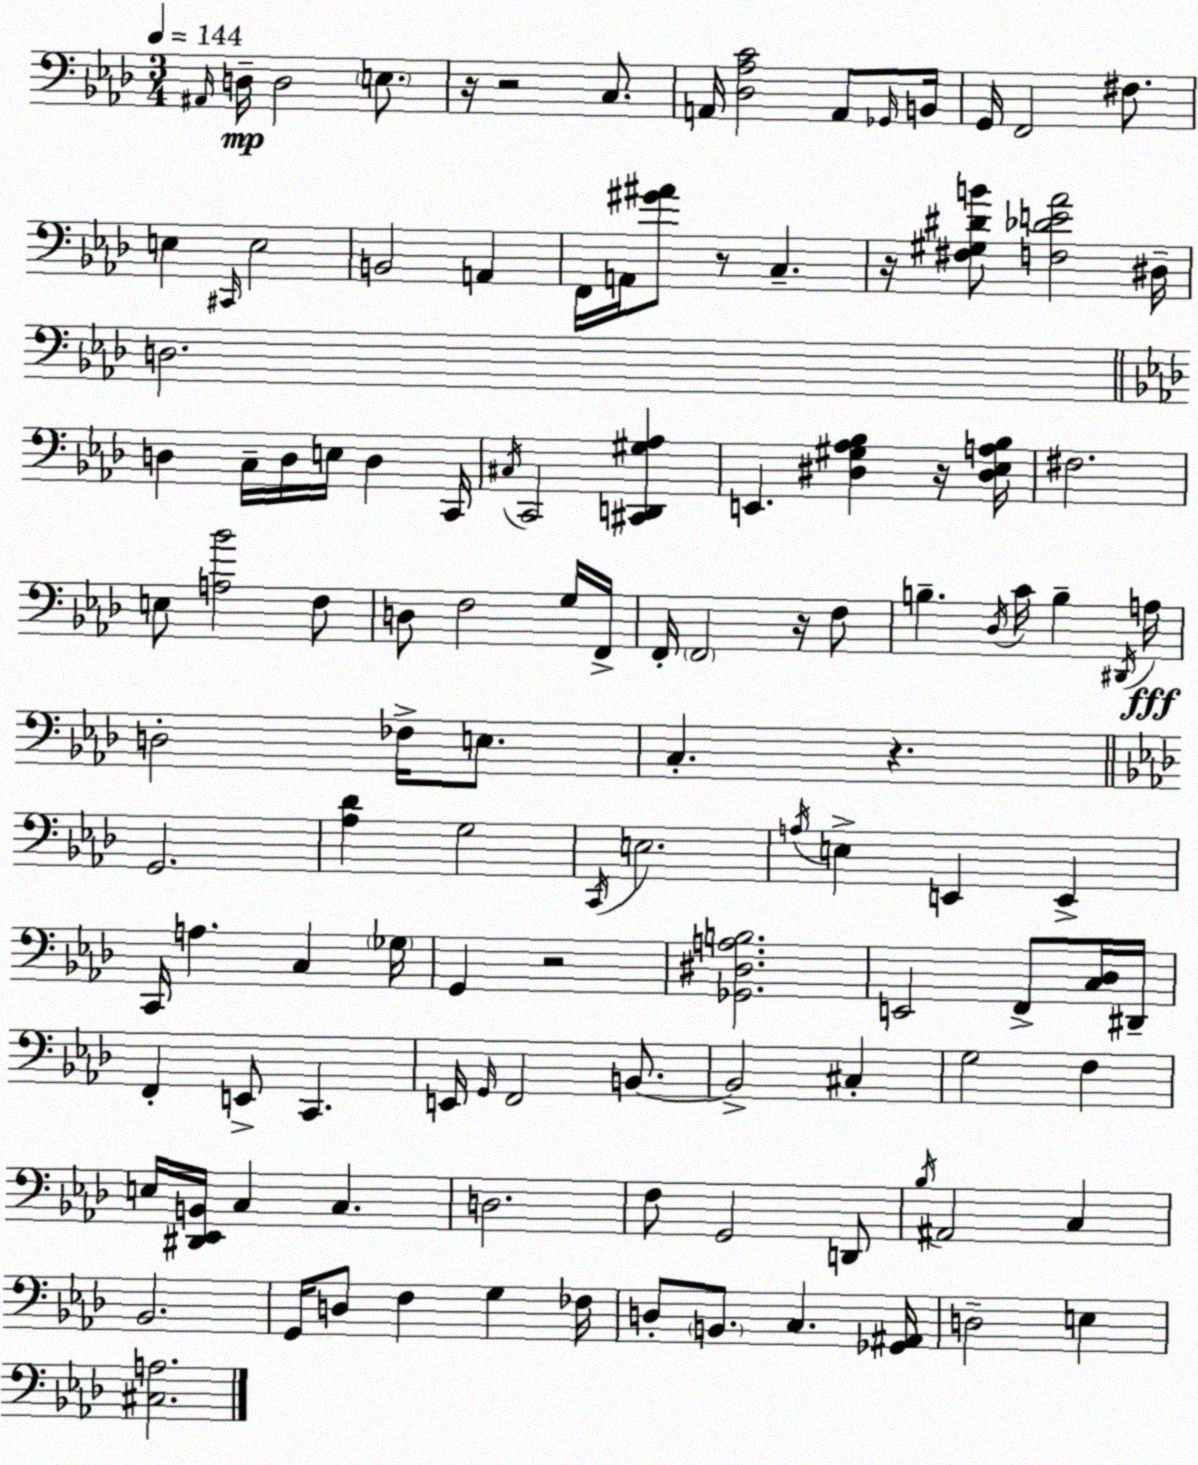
X:1
T:
M:3/4
L:1/8
Q:1/4=144
K:Ab clef=bass
{^A,,/2} !mp!!tenuto!=D,/2 =D,4 =E,3/2 | z/2 z4 C,3/2 | =A,,/2 [D,_A,C]4 =A,, {_G,,/2} =B,,/2 | G,,/2 F,,4 ^F,3/2 |
=E,2 {^C,,/2} =E,4 | =B,,4 =A,,2 | F,,/2 =A,,/2 [^G^A] z !tenuto!C,3 | z/2 [^F,^G,^D=B] [=F,_D=EA]4 !tenuto!^D,/2 |
=D,6 ||
K:Ab clef=bass
=D,2 !tenuto!C,/2 =D,/2 =E,/2 =D,2 C,,/2 | {/^C,/2} =C,,4 [^C,,=D,,^G,A,]2 | =E,,3 [^D,^G,A,B,]2 z/2 [^D,_E,=A,B,]/2 | ^F,6 |
=E, [=A,B]4 F, | =D, F,4 G,/2 !accent!F,,/2 | .F,,/2 F,,4 z/2 F, | !tenuto!=B,3 {/D,/2} C/2 !tenuto!=B,2 {/^D,,/2} !fff!=A,/2 |
.=D,4 !accent!_F,/2 =E,3/2 | .C,3 z3 ||
K:Ab clef=bass
G,,6 | [A,D]2 G,4 | {/C,,/2} =E,6 | {/=A,/2} !accent!=E,2 =E,,2 !accent!=E,,2 |
C,,/2 =A,3 C,2 _G,/2 | G,,2 z4 | [_G,,^D,=A,=B,]6 | =E,,4 !accent!F,, [C,D,]/2 !tenuto!^D,,/2 |
.F,,2 !accent!=E,, C,,3 | =E,,/2 {G,,/2} F,,4 =B,,3/2- | !accent!=B,,4 .^C,2 | G,4 F,2 |
=E,/2 [^D,,_E,,=B,,]/2 C,2 C,3 | =D,6 | F, G,,4 =D,, | {/B,/2} ^A,,4 C,2 |
B,,6 | G,,/2 =D, F,2 G,2 _F,/2 | .=D, =B,,3/2 C,3 [_G,,^A,,]/2 | !tenuto!=D,4 =E,2 |
[^C,=A,]6 |]